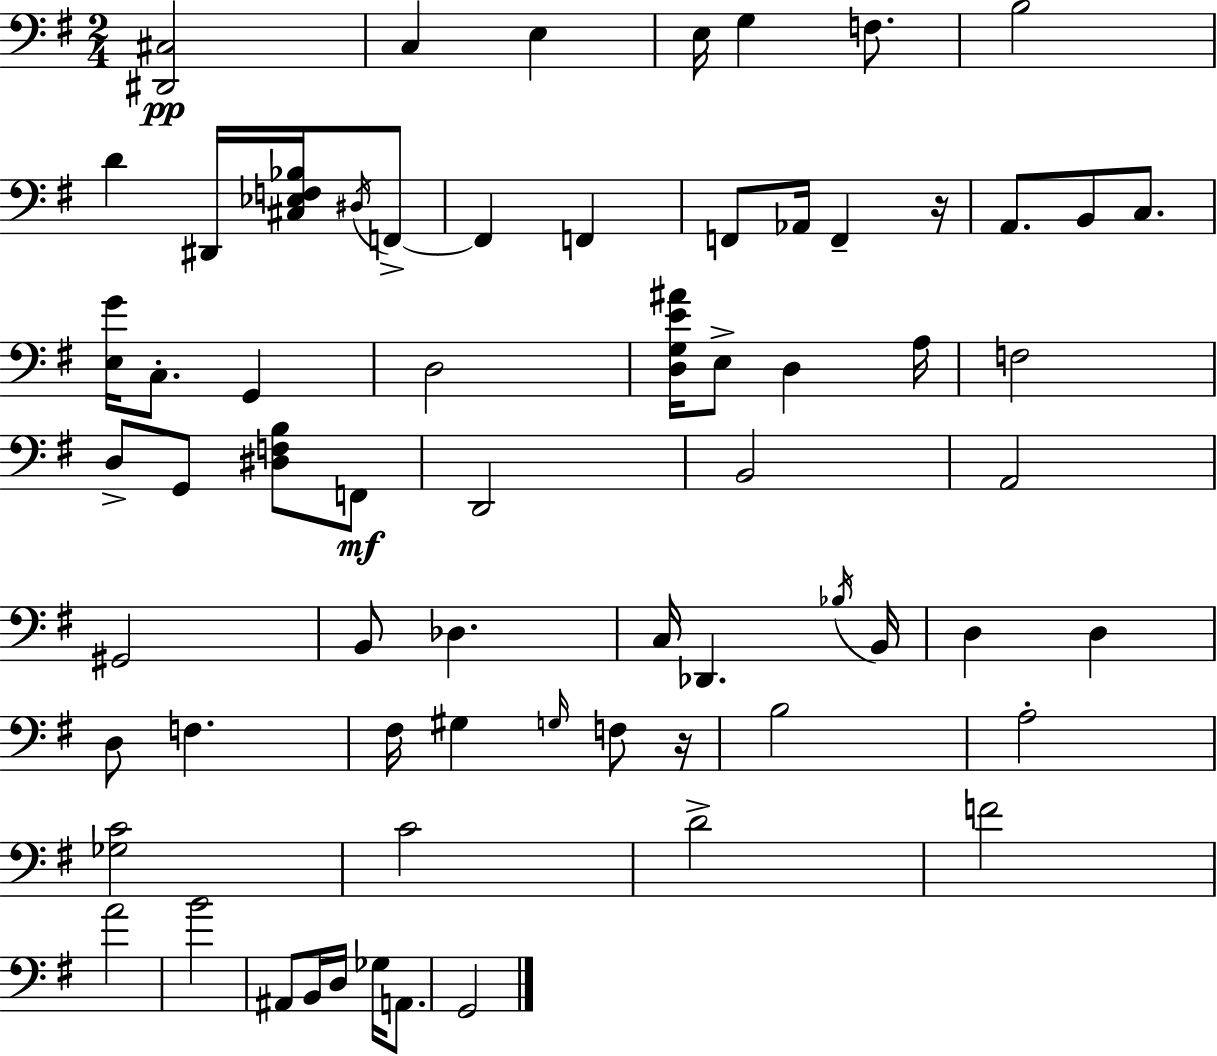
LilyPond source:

{
  \clef bass
  \numericTimeSignature
  \time 2/4
  \key g \major
  <dis, cis>2\pp | c4 e4 | e16 g4 f8. | b2 | \break d'4 dis,16 <cis ees f bes>16 \acciaccatura { dis16 } f,8->~ | f,4 f,4 | f,8 aes,16 f,4-- r16 | a,8. b,8 c8. | \break <e g'>16 c8.-. g,4 | d2 | <d g e' ais'>16 e8-> d4 a16 | f2 | \break d8-> g,8 <dis f b>8 f,8\mf | d,2 | b,2 | a,2 | \break gis,2 | b,8 des4. | c16 des,4. \acciaccatura { bes16 } b,16 | d4 d4 | \break d8 f4. | fis16 gis4 \grace { g16 } f8 r16 | b2 | a2-. | \break <ges c'>2 | c'2 | d'2-> | f'2 | \break a'2 | b'2 | ais,8 b,16 d16 ges16 a,8. | g,2 | \break \bar "|."
}